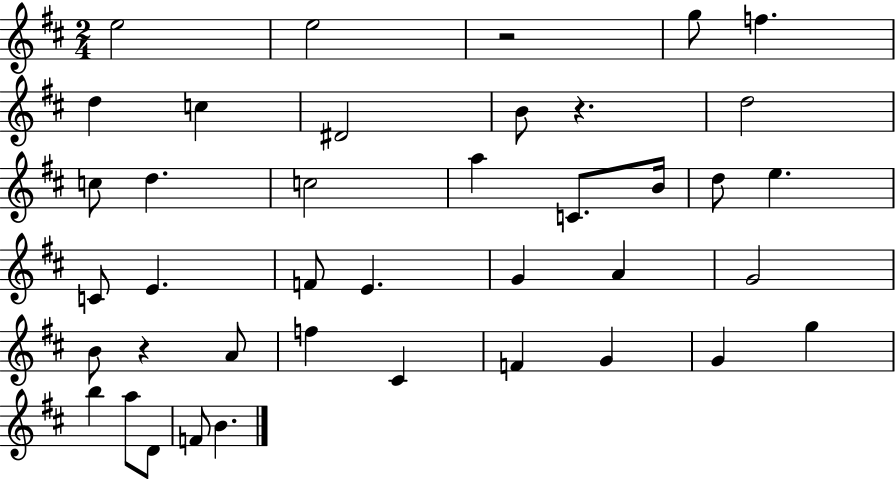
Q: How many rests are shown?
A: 3